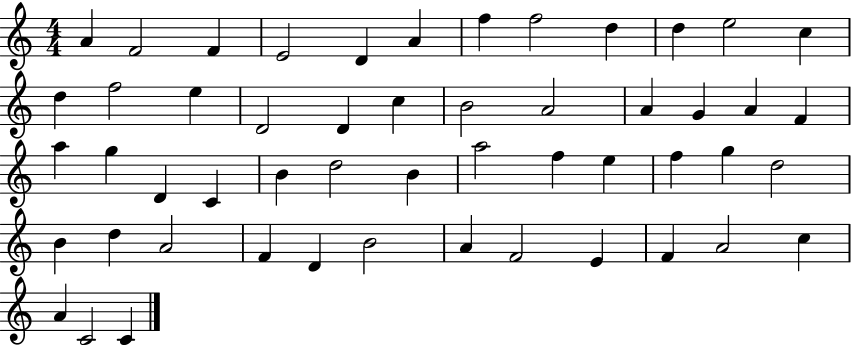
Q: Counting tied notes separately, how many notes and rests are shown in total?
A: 52